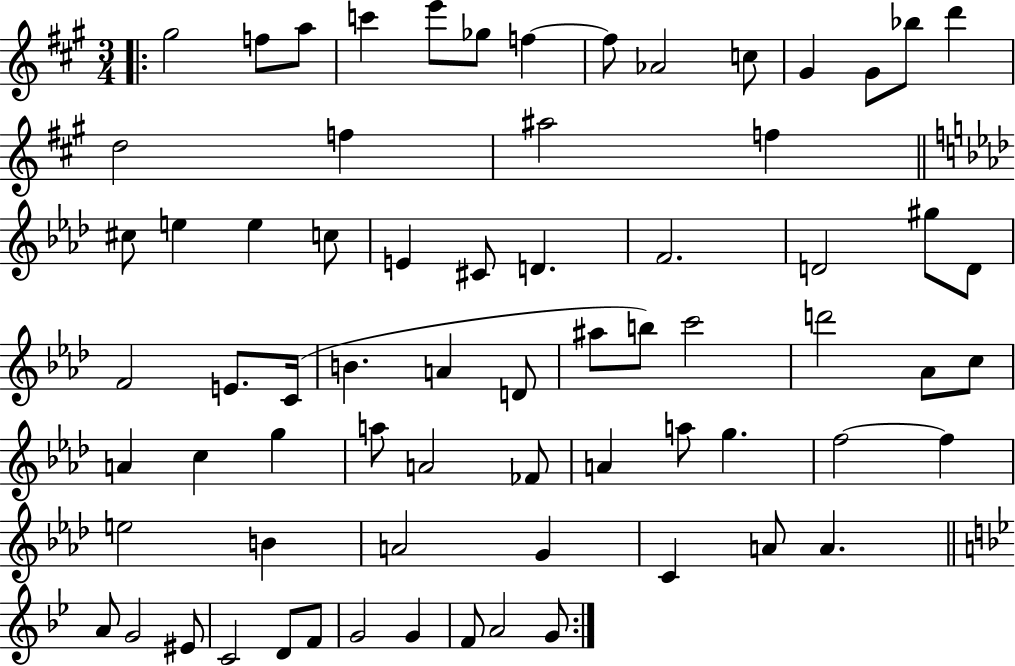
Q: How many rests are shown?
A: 0